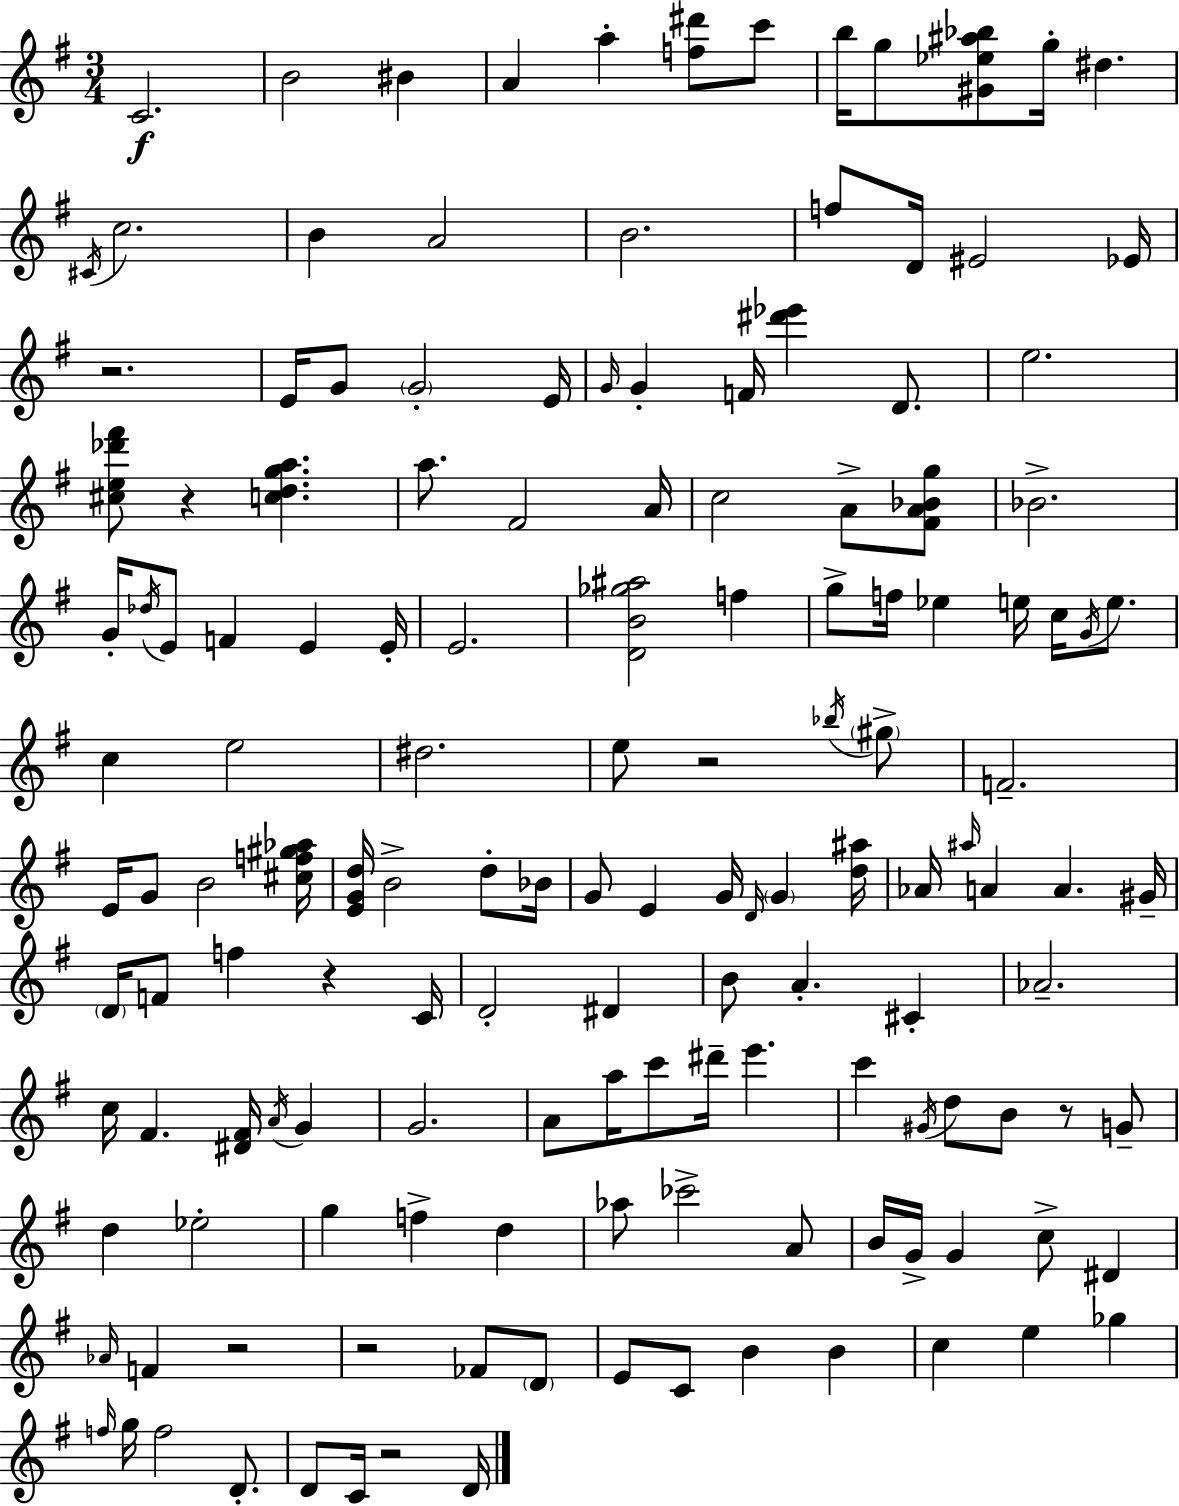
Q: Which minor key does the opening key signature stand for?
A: E minor